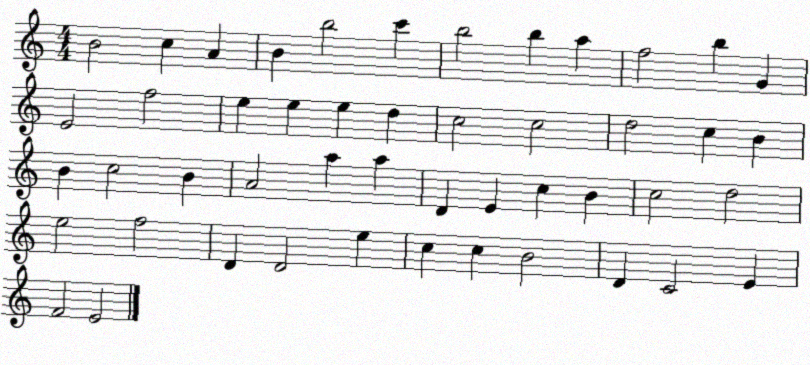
X:1
T:
M:4/4
L:1/8
K:C
B4 c2 A2 | B2 b4 c'2 | b4 b2 a2 | f4 b2 G2 |
E4 f4 | e2 e2 e2 d2 | c4 c4 | d4 c2 B2 |
B2 c4 B2 | A4 a2 a2 | D2 E2 c2 B2 | c4 d4 |
e4 f4 | D2 D4 e2 | c2 c2 B4 | D2 C4 E2 |
F4 E4 |]